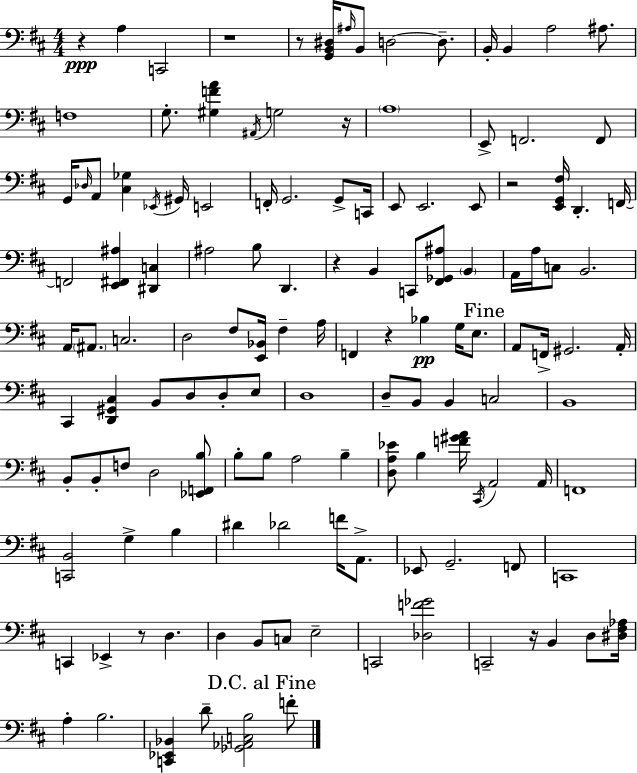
{
  \clef bass
  \numericTimeSignature
  \time 4/4
  \key d \major
  r4\ppp a4 c,2 | r1 | r8 <g, b, dis>16 \grace { ais16 } b,8 d2~ d8.-- | b,16-. b,4 a2 ais8. | \break f1 | g8.-. <gis f' a'>4 \acciaccatura { ais,16 } g2 r16 | \parenthesize a1 | e,8-> f,2. f,8 | \break g,16 \grace { des16 } a,8 <cis ges>4 \acciaccatura { ees,16 } gis,16 e,2 | f,16-. g,2. g,8-> c,16 | e,8 e,2. e,8 | r2 <e, g, fis>16 d,4.-. f,16~ | \break f,2 <e, fis, ais>4 <dis, c>4 | ais2 b8 d,4. | r4 b,4 c,8 <fis, ges, ais>8 \parenthesize b,4 | a,16 a16 c8 b,2. | \break a,16 \parenthesize ais,8. c2. | d2 fis8 <e, bes,>16 fis4-- a16 | f,4 r4 bes4\pp g16 e8. | \once \override Score.RehearsalMark.break-visibility = #begin-of-line-invisible \once \override Score.RehearsalMark.self-alignment-X = #RIGHT \mark "Fine" a,8 f,16-> gis,2. a,16-. | \break cis,4 <d, gis, cis>4 b,8 d8 d8-. e8 | d1 | d8-- b,8 b,4 c2 | b,1 | \break b,8-. b,8-. f8 d2 <ees, f, b>8 | b8-. b8 a2 b4-- | <d a ees'>8 b4 <f' gis' a'>16 \acciaccatura { cis,16 } a,2 a,16 | f,1 | \break <c, b,>2 g4-> b4 | dis'4 des'2 f'16 a,8.-> | ees,8 g,2.-- f,8 | c,1 | \break c,4 ees,4-> r8 d4. | d4 b,8 c8 e2-- | c,2 <des f' ges'>2 | c,2-- r16 b,4 d8 <dis fis aes>16 | \break a4-. b2. | <c, ees, bes,>4 d'8-- <ges, aes, c b>2 f'8-. | \once \override Score.RehearsalMark.break-visibility = #begin-of-line-invisible \once \override Score.RehearsalMark.self-alignment-X = #RIGHT \mark "D.C. al Fine" \bar "|."
}